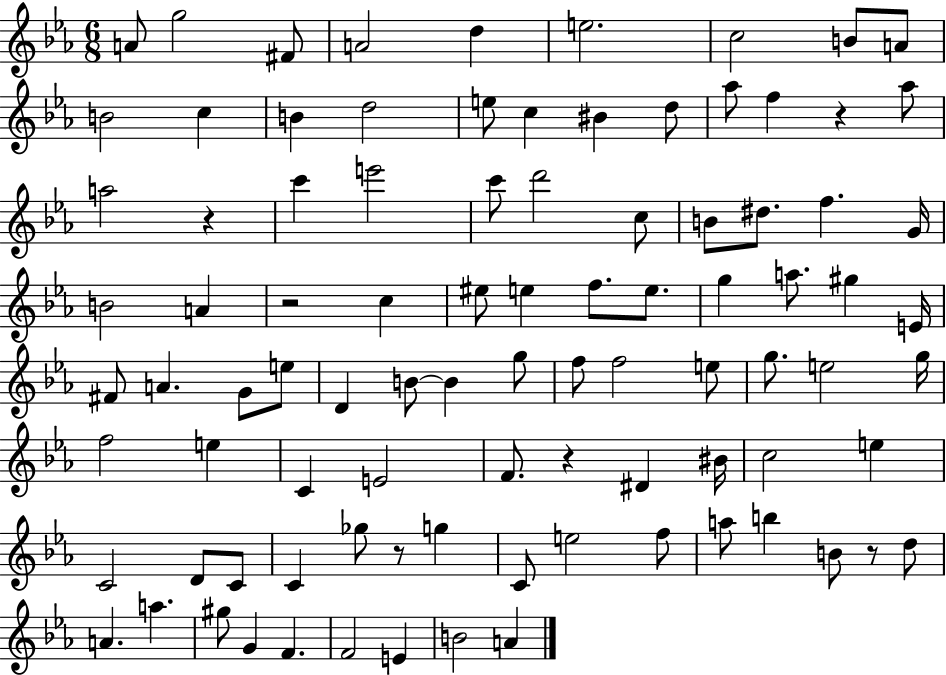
X:1
T:
M:6/8
L:1/8
K:Eb
=A g4 ^F | =A4 d2 | =e6 | c4 =B =A |
=B4 c2 | =B2 d4 | =e c2 ^B2 d | a f2 z2 a |
=a4 z2 | c'2 =e'4 | c' d'4 c | =B ^d3/2 f3 G/2 |
=B4 =A2 | z4 c2 | ^e =e2 f3/2 =e3/2 | g2 =a3/2 ^g2 =E/2 |
^F =A3 G =e | D2 =B- =B2 g | f f4 =e | g3/2 =e4 g/2 |
f4 =e2 | C2 =E4 | F3/2 z2 ^D2 ^B/2 | c4 =e2 |
C4 D C | C2 _g z =g2 | C =e4 f | =a =b2 =B z d |
=A3 =a3 | ^g =G2 F3 | F4 =E2 | =B4 =A2 |]